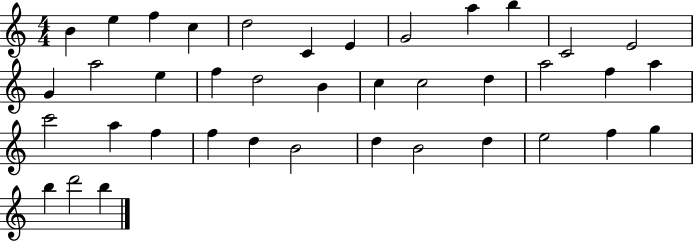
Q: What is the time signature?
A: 4/4